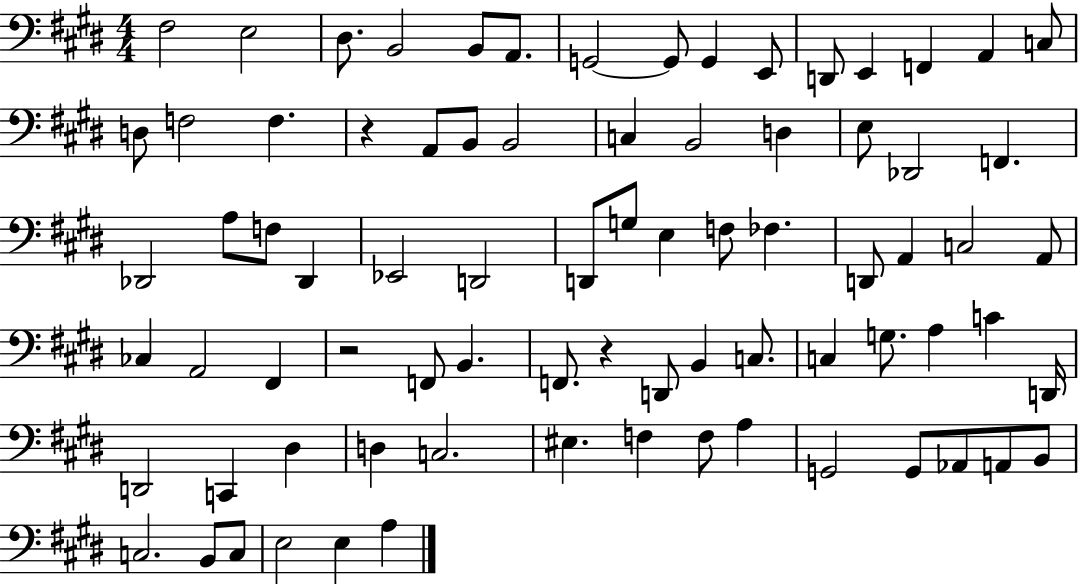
X:1
T:
M:4/4
L:1/8
K:E clef=bass
F,4 E,4 | D,3/2 B,,4 B,, A,,3/2 | =G,,4- =G,, =G,,2 E,, | =D,, E,,2 =F,,2 A,,2 =C, |
=D, =F,4 =F,3 | z2 A,, B,, B,,4 | =C,2 B,,4 =D,2 | E, _D,,4 =F,,3 |
_D,,4 A, =F, _D,,2 | _E,,4 =D,,4 | =D,, =G, E,2 =F, _F,3 | =D,, A,,2 =C,4 A,, |
_C,2 A,,4 F,,2 | z4 =F,, B,,3 | =F,,3/2 z2 =D,, B,,2 =C,3/2 | =C,2 =G,3/2 A,2 =C2 =D,,/2 |
=D,,4 =C,,2 ^D,2 | =D,2 =C,6 | ^E,3 =F,2 =F, A,2 | =G,,4 =G,, _A,, =A,, B,, |
=C,6 B,, =C, | E,4 E,2 A,2 |]